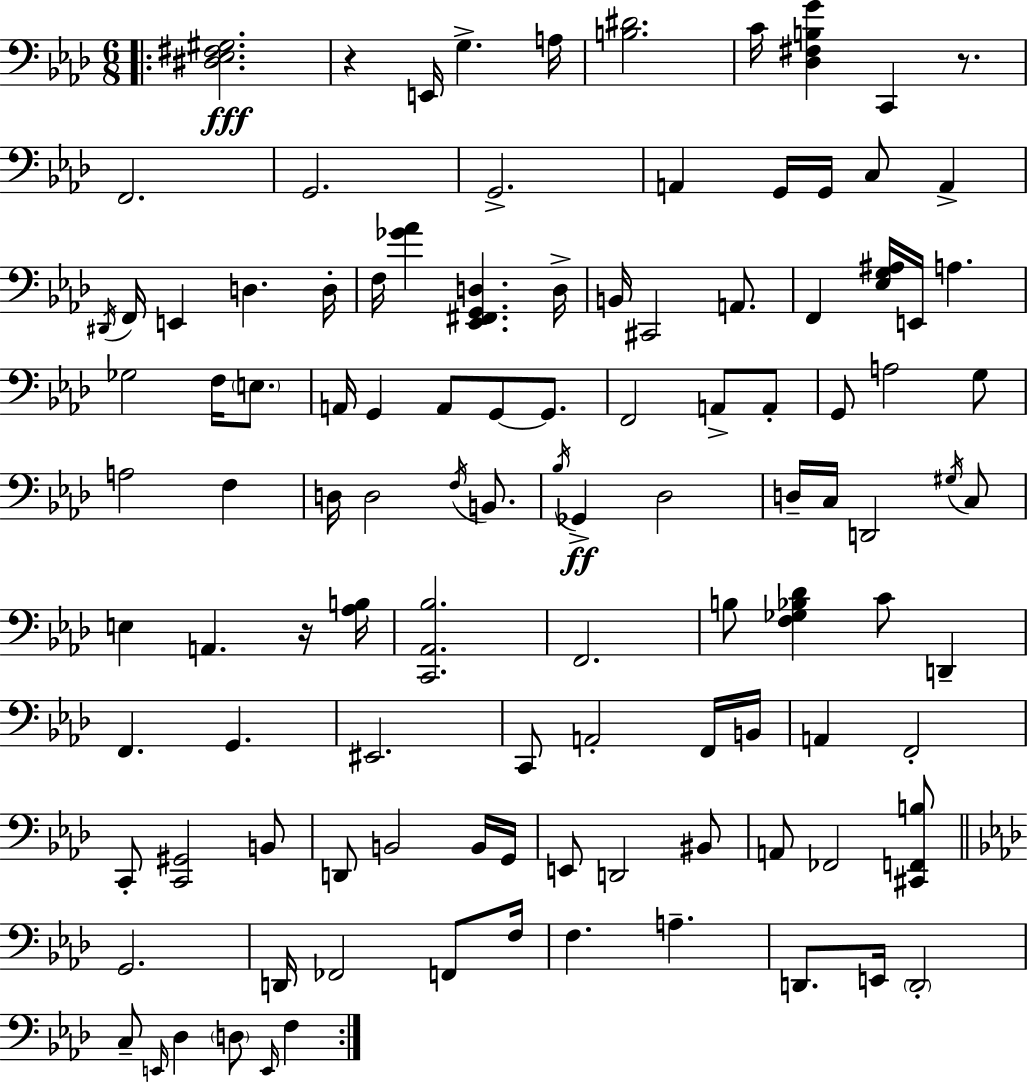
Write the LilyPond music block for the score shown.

{
  \clef bass
  \numericTimeSignature
  \time 6/8
  \key f \minor
  \repeat volta 2 { \bar ".|:" <dis ees fis gis>2.\fff | r4 e,16 g4.-> a16 | <b dis'>2. | c'16 <des fis b g'>4 c,4 r8. | \break f,2. | g,2. | g,2.-> | a,4 g,16 g,16 c8 a,4-> | \break \acciaccatura { dis,16 } f,16 e,4 d4. d16-. | f16 <ges' aes'>4 <ees, fis, g, d>4. d16-> | b,16 cis,2 a,8. | f,4 <ees g ais>16 e,16 a4. | \break ges2 f16 \parenthesize e8. | a,16 g,4 a,8 g,8~ g,8. | f,2 a,8-> a,8-. | g,8 a2 g8 | \break a2 f4 | d16 d2 \acciaccatura { f16 } b,8. | \acciaccatura { bes16 } ges,4->\ff des2 | d16-- c16 d,2 \acciaccatura { gis16 } c8 | \break e4 a,4. r16 <aes b>16 | <c, aes, bes>2. | f,2. | b8 <f ges bes des'>4 c'8 d,4-- | \break f,4. g,4. | eis,2. | c,8 a,2-. f,16 b,16 | a,4 f,2-. | \break c,8-. <c, gis,>2 b,8 | d,8 b,2 b,16 g,16 | e,8 d,2 bis,8 | a,8 fes,2 <cis, f, b>8 | \break \bar "||" \break \key f \minor g,2. | d,16 fes,2 f,8 f16 | f4. a4.-- | d,8. e,16 \parenthesize d,2-. | \break c8-- \grace { e,16 } des4 \parenthesize d8 \grace { e,16 } f4 | }
}